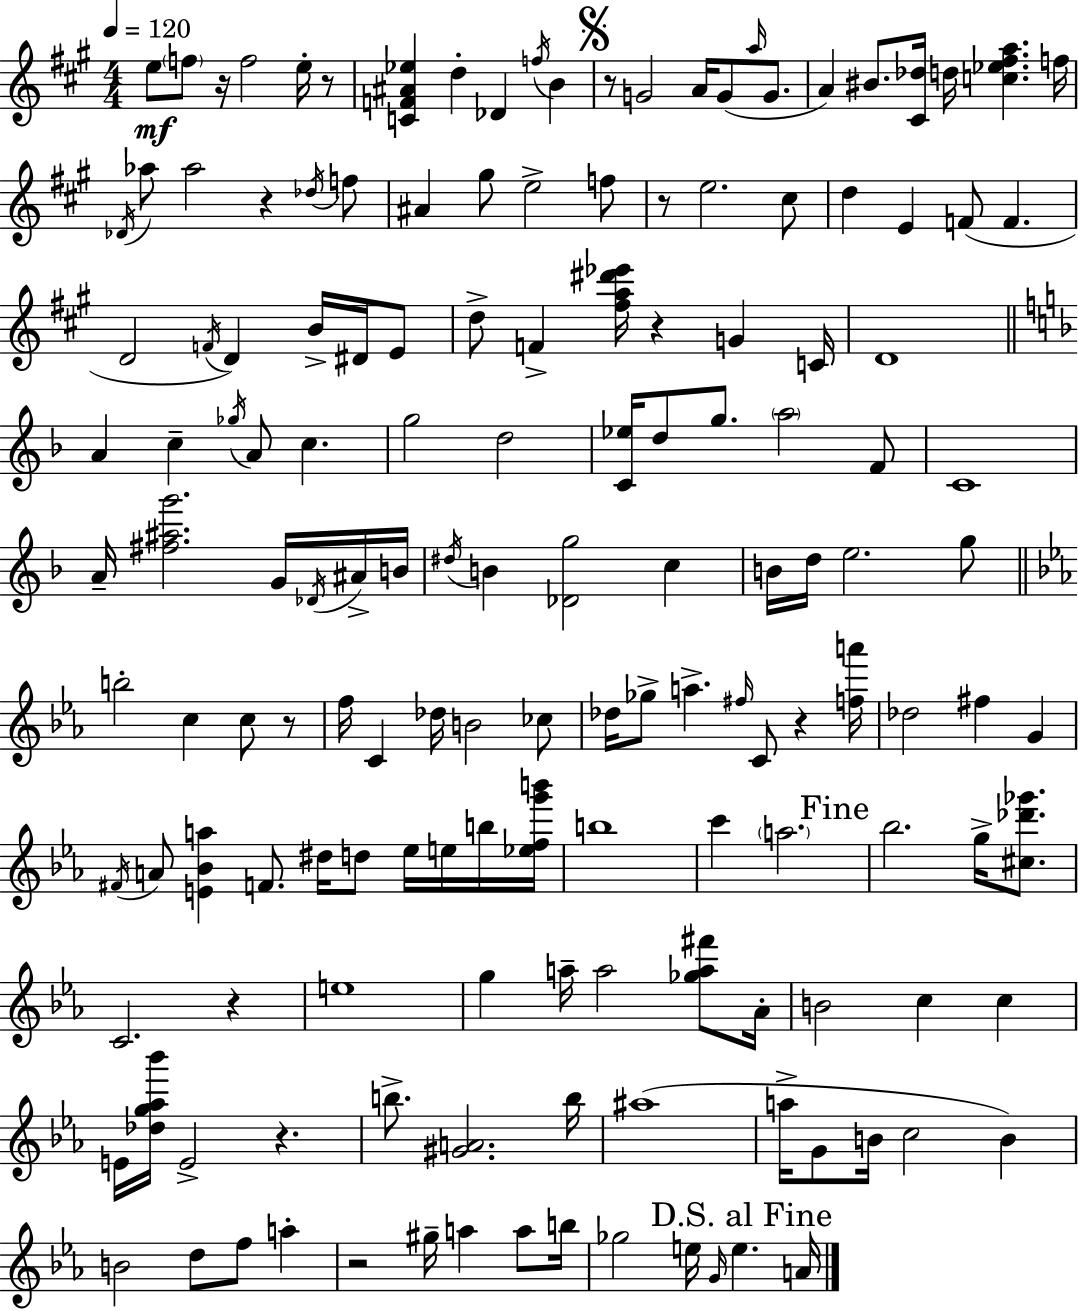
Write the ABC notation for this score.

X:1
T:
M:4/4
L:1/8
Q:1/4=120
K:A
!mf!e =f z/2 =f4 .e/2 z | [=C=F^A_e]2 .d2 _D2 {/=f/2} B2 !segno!| z =G4 A/2 (=G {a/2} =G3/2 | A2) ^B3/2 [C_d]/2 =d/2 [=c_efa]3 =f/2 |
{/_D/2} _a _a4 z2 {/_d/2} =f | ^A2 g !accent!e4 =f | z e6 c | d2 E2 (=F =F3 |
D4 {/=F/2} D2) !accent!B/2 ^D/2 E | !accent!d !accent!=F2 [^fa^d'_e']/2 z2 =G2 =C/2 | D8 ||
K:F
A2 !tenuto!c2 {/_g/2} A c3 | g4 d4 | [C_e]/2 d g3/2 a4 F | C8 |
!tenuto!A/2 [^f^ag']6 G/2 {/_D/2} !accent!^A/2 =B/2 | {/^d/2} =B2 [_Dg]4 c2 | =B/2 d/2 e6 g ||
K:Eb
.=b4 c2 c z | f/2 C2 _d/2 =B4 _c | _d/2 !accent!_g !accent!=a3 {^f/2} C z2 [=f=a']/2 | _d4 ^f2 G2 |
{/^F/2} =A [=EB=a]2 =F3/2 ^d/2 =d _e/2 =e/2 =b/2 [_e=fg'=b']/2 | =b8 | c'2 =a6 "^Fine"| b6 !accent!g/2 [^c_d'_g']3/2 |
C6 z2 | =e8 | g2 !tenuto!=a/2 =a4 [_g=a^f'] ._A/2 | =B4 c2 c2 |
=E/2 [_dgab']/2 !accent!=E4 z3 | !accent!=b3/2 [^G=A]6 =b/2 | (^a8 | !accent!=a/2 G =B/2 c4 =B2) |
=B4 d f .=a2 | z4 !tenuto!^g/2 =a2 =a =b/2 | _g4 =e/2 {=G/2} =e3 =A/2 "^D.S. al Fine"|]